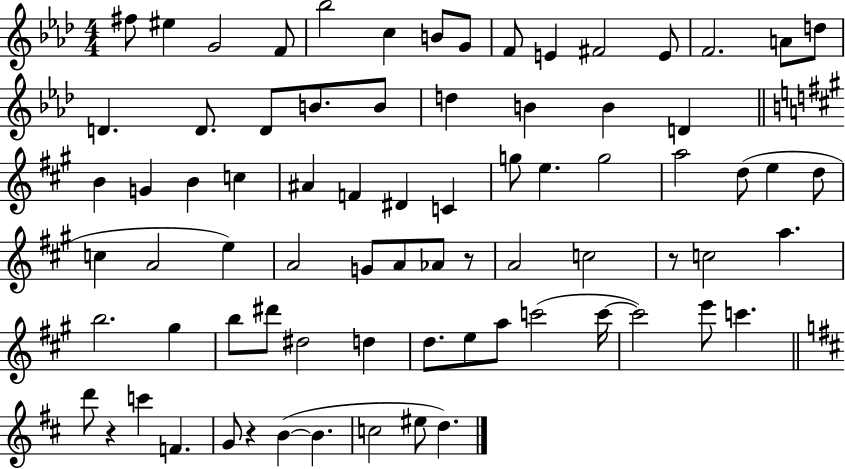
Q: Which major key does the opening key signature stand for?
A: Ab major